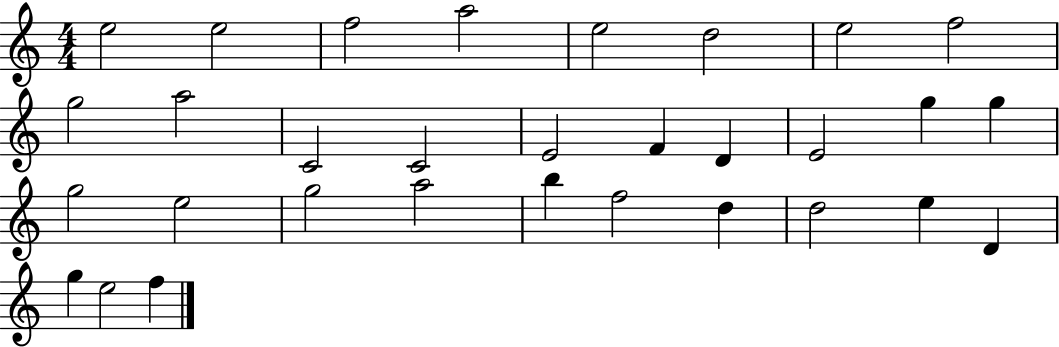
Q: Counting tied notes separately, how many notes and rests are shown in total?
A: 31